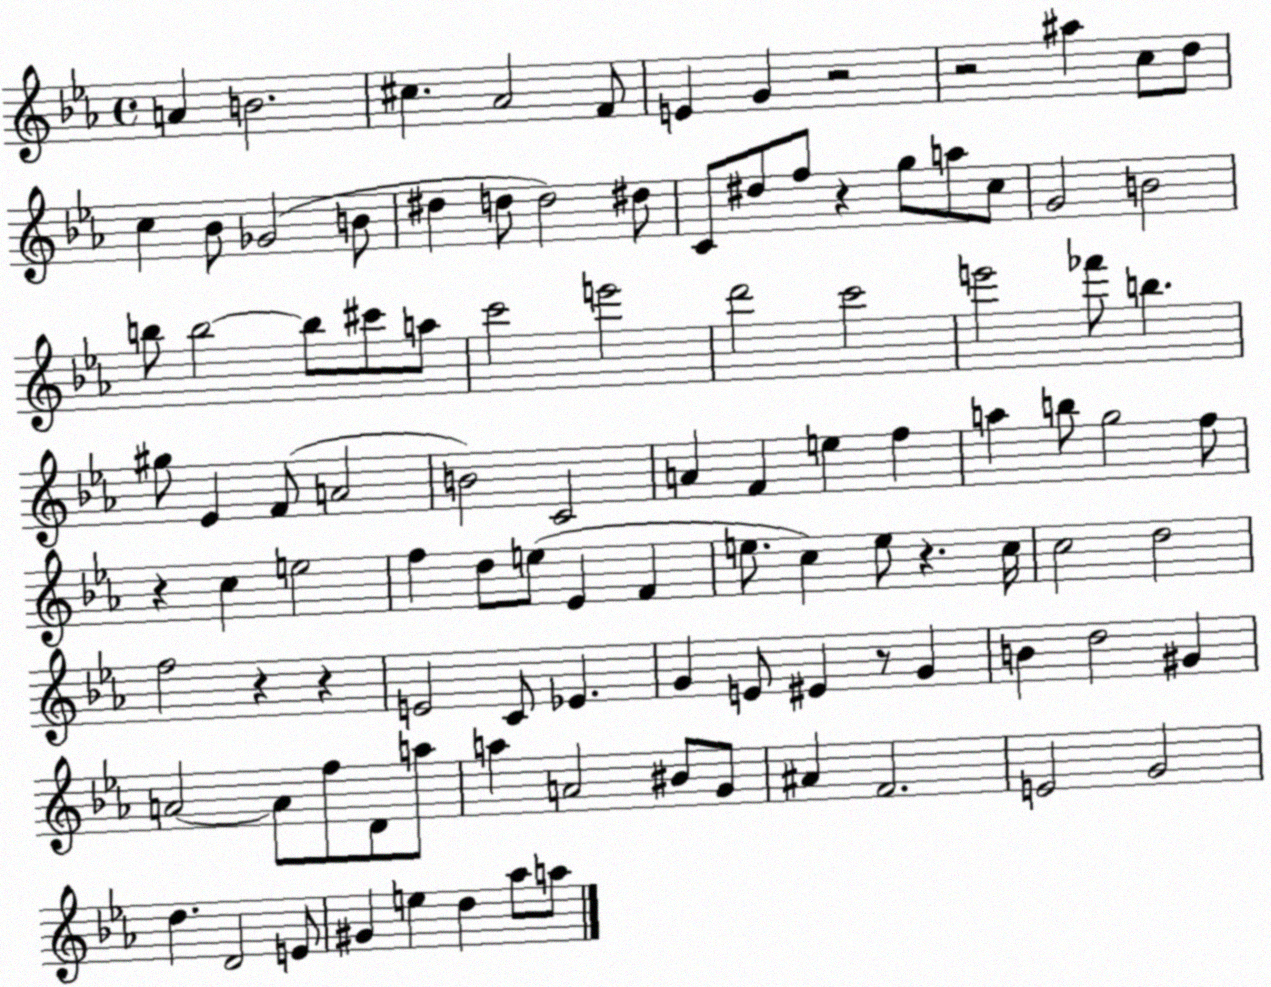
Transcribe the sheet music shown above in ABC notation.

X:1
T:
M:C
L:1/8
K:Eb
=A2 =B6 | ^c3 A4 F | =E2 G2 z4 | z4 ^a2 c d |
c2 B (_G4 =B | ^d2 =d =d4) ^d | C ^d f z2 g =a c | G4 =B4 |
=b =b4- =b ^c' =a | c'4 =e'4 | d'4 c'4 | =e'4 _f' =b3 |
^g E2 (F =A4 | =B4) C4 | =A2 F2 =e2 f2 | =a2 =b g4 f |
z2 c2 =e4 | f2 d (=e _E2 F2 | =e3/2 c2) =e z3 c/2 | c4 d4 |
f4 z2 z2 | =E4 C _E3 | G2 =E ^E2 z G2 | =B2 d4 ^G2 |
=A4- =A f D =a | =a2 =A4 ^B G | ^A2 F6 | =E4 G4 |
d3 D4 =E | ^G2 =e2 d2 a =a |]